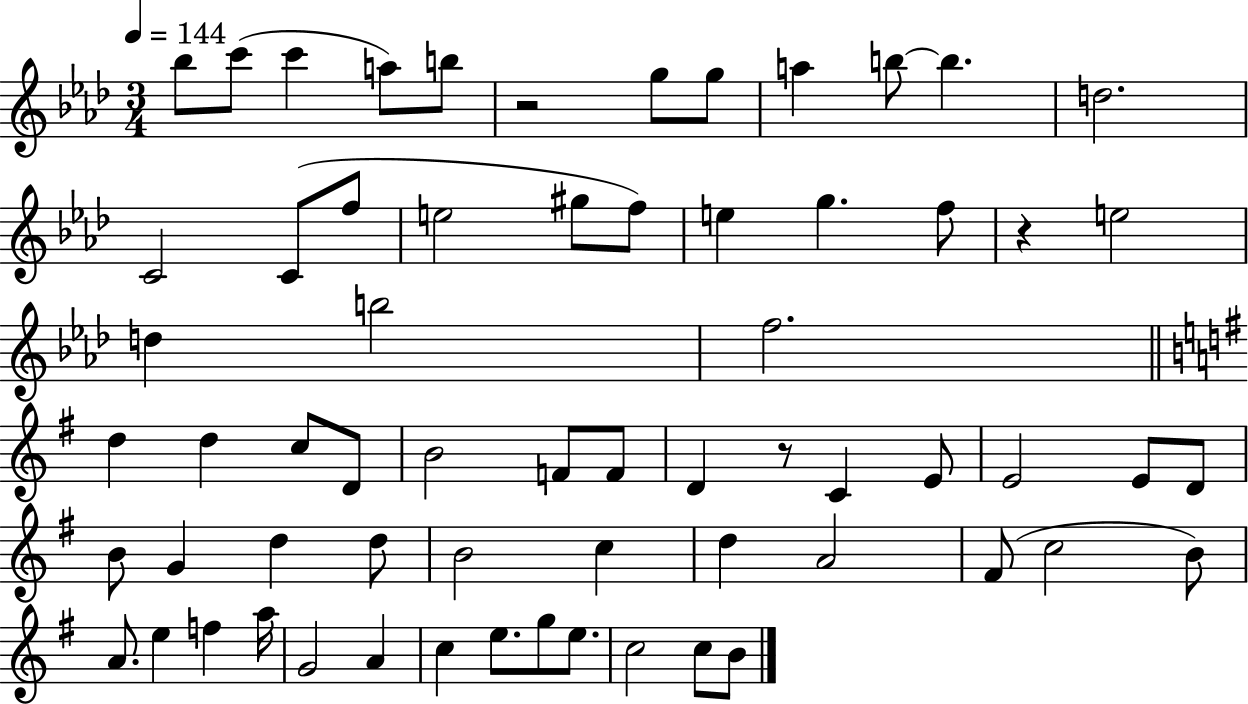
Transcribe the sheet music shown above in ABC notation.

X:1
T:
M:3/4
L:1/8
Q:1/4=144
K:Ab
b (c' c'2 =a) =b | z4 g g | =a2 =b- =b3 | =d6 |
C4 (C f | =e4 ^g f) | =e2 g3 f | z2 =e4 |
=d2 =b4 | f6 ||
K:Em
d2 d2 c D | B4 =F =F | D2 z C2 E | E4 E D |
B G2 d2 d | B4 c2 | d2 A4 | (F c4 B) |
A3/2 e2 =f2 a/2 | G4 A2 | c2 e3/2 g e3/2 | c4 c B |]